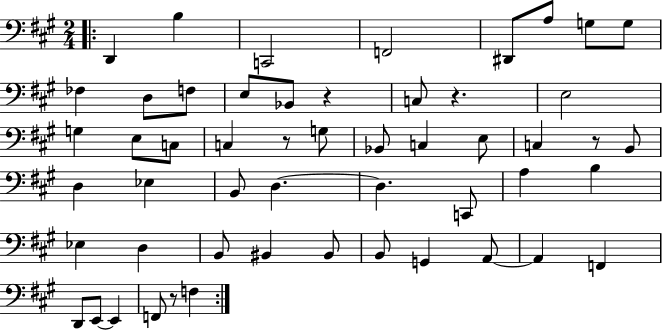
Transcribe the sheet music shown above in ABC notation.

X:1
T:
M:2/4
L:1/8
K:A clef=bass
|: D,,2 B,2 | =C,,4 | =F,,4 | ^D,, A, =G, =G, |
_F,2 D, =F, | E, _B,, z2 | =C, z3 | E,4 |
=G,2 E, =C, | =C,2 z =G, | _B,, =C,2 E, | =C,2 z B,, |
D,2 _E,2 | B,, D,3- | D,3 =C,, | A,2 B,2 |
_E,2 D,2 | B,, ^B,,2 ^B,, | B,, =G,,2 A,,- | A,,2 =F,,2 |
D,, E,,- E,,2 | =F,, z =F,2 :|